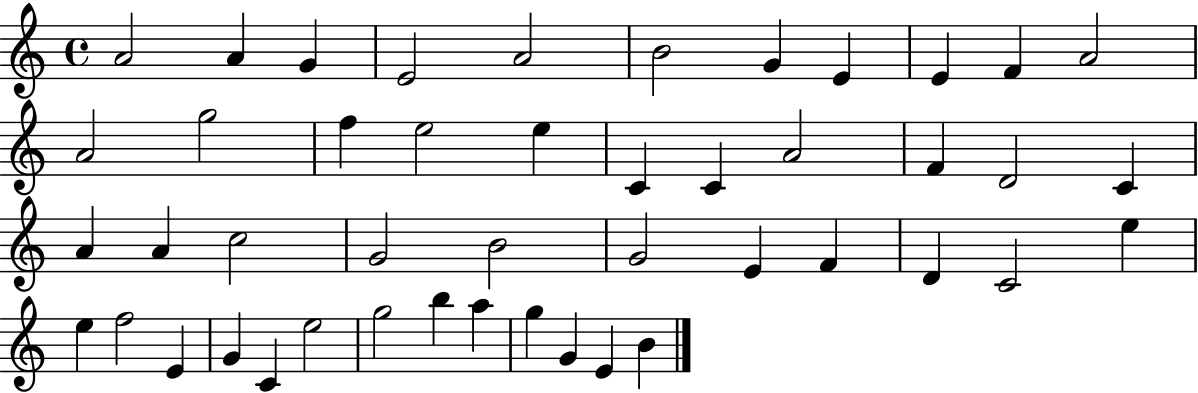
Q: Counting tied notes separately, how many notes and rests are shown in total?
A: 46